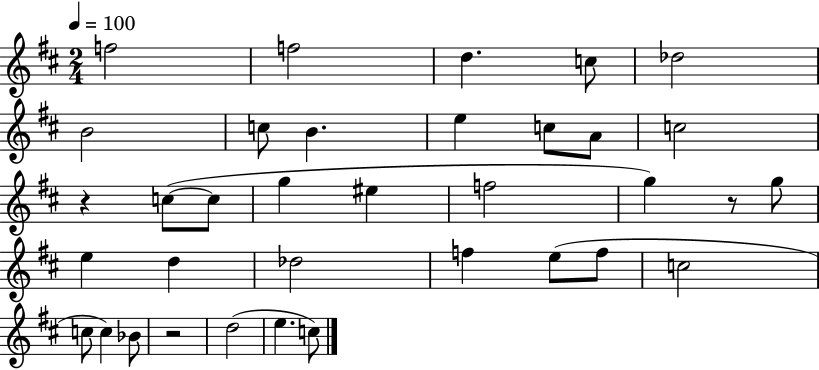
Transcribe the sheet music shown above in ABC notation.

X:1
T:
M:2/4
L:1/8
Q:1/4=100
K:D
=f4 | =f4 | d3 =c | _d4 |
B4 | =c B3 | e2 =c A | =c4 |
z2 (=c- =c | g2 ^e2 | =f4 | g2) z g |
e2 d2 | _d4 | =f2 (e =f | =c4 |
=c =c2) _B | z4 | (d4 | e3 =c) |]